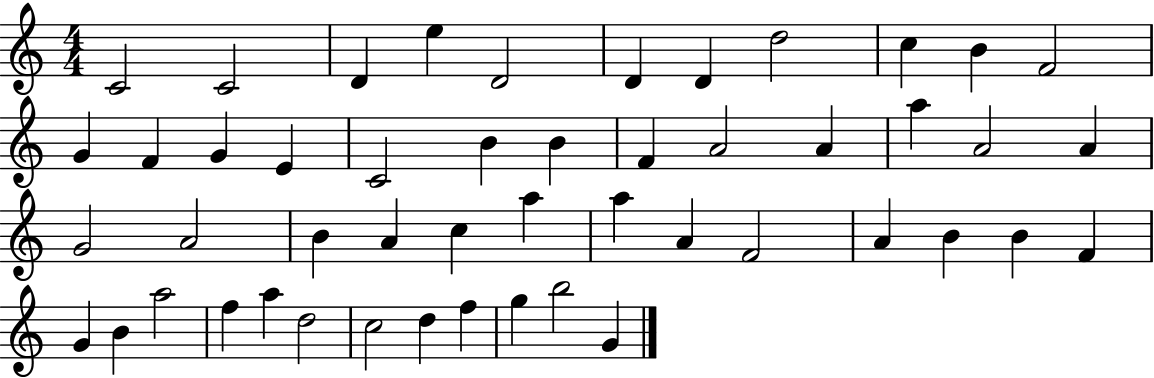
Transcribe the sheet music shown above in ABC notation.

X:1
T:
M:4/4
L:1/8
K:C
C4 C4 | D2 e2 D4 | D2 D2 d4 | c2 B2 F4 |
G2 F2 G2 E2 | C4 B2 B2 | F2 A4 A2 | a2 A4 A2 |
G4 A4 | B2 A2 c2 a2 | a2 A2 F4 | A2 B2 B2 F2 |
G2 B2 a4 | f2 a2 d4 | c4 d2 f2 | g2 b4 G2 |]